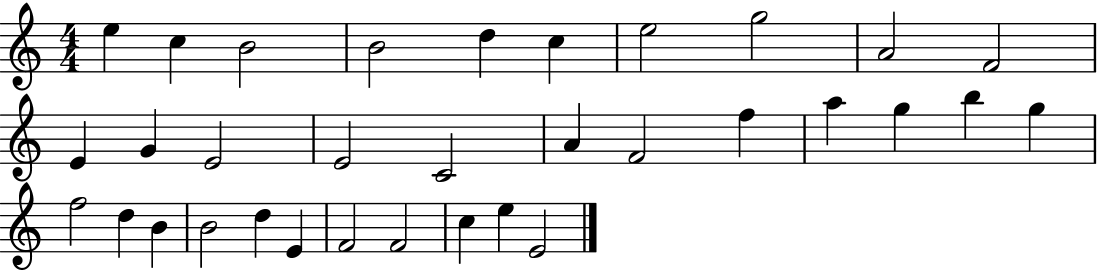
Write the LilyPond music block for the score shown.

{
  \clef treble
  \numericTimeSignature
  \time 4/4
  \key c \major
  e''4 c''4 b'2 | b'2 d''4 c''4 | e''2 g''2 | a'2 f'2 | \break e'4 g'4 e'2 | e'2 c'2 | a'4 f'2 f''4 | a''4 g''4 b''4 g''4 | \break f''2 d''4 b'4 | b'2 d''4 e'4 | f'2 f'2 | c''4 e''4 e'2 | \break \bar "|."
}